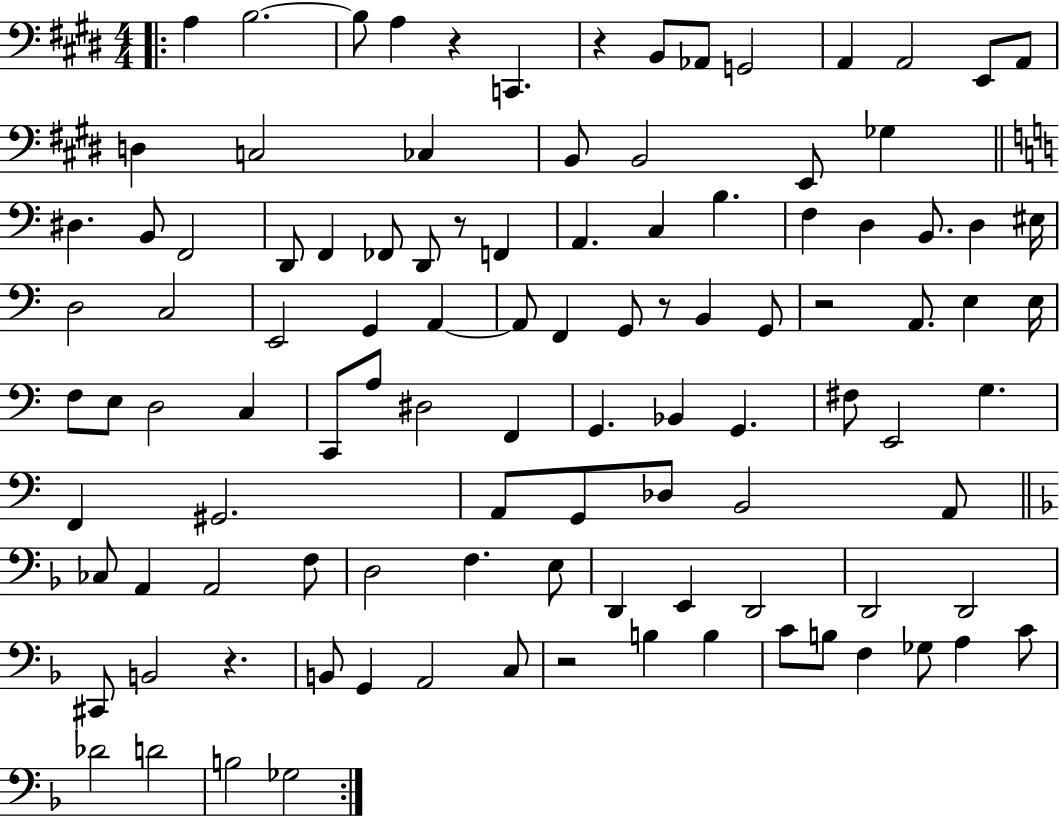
A3/q B3/h. B3/e A3/q R/q C2/q. R/q B2/e Ab2/e G2/h A2/q A2/h E2/e A2/e D3/q C3/h Cb3/q B2/e B2/h E2/e Gb3/q D#3/q. B2/e F2/h D2/e F2/q Fb2/e D2/e R/e F2/q A2/q. C3/q B3/q. F3/q D3/q B2/e. D3/q E#3/s D3/h C3/h E2/h G2/q A2/q A2/e F2/q G2/e R/e B2/q G2/e R/h A2/e. E3/q E3/s F3/e E3/e D3/h C3/q C2/e A3/e D#3/h F2/q G2/q. Bb2/q G2/q. F#3/e E2/h G3/q. F2/q G#2/h. A2/e G2/e Db3/e B2/h A2/e Cb3/e A2/q A2/h F3/e D3/h F3/q. E3/e D2/q E2/q D2/h D2/h D2/h C#2/e B2/h R/q. B2/e G2/q A2/h C3/e R/h B3/q B3/q C4/e B3/e F3/q Gb3/e A3/q C4/e Db4/h D4/h B3/h Gb3/h